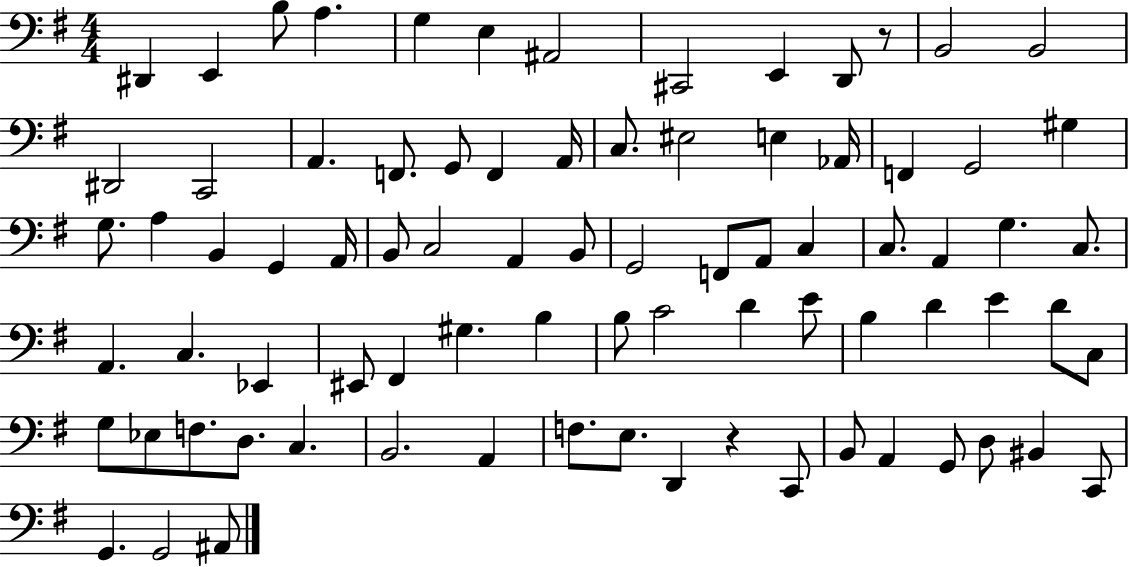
{
  \clef bass
  \numericTimeSignature
  \time 4/4
  \key g \major
  dis,4 e,4 b8 a4. | g4 e4 ais,2 | cis,2 e,4 d,8 r8 | b,2 b,2 | \break dis,2 c,2 | a,4. f,8. g,8 f,4 a,16 | c8. eis2 e4 aes,16 | f,4 g,2 gis4 | \break g8. a4 b,4 g,4 a,16 | b,8 c2 a,4 b,8 | g,2 f,8 a,8 c4 | c8. a,4 g4. c8. | \break a,4. c4. ees,4 | eis,8 fis,4 gis4. b4 | b8 c'2 d'4 e'8 | b4 d'4 e'4 d'8 c8 | \break g8 ees8 f8. d8. c4. | b,2. a,4 | f8. e8. d,4 r4 c,8 | b,8 a,4 g,8 d8 bis,4 c,8 | \break g,4. g,2 ais,8 | \bar "|."
}